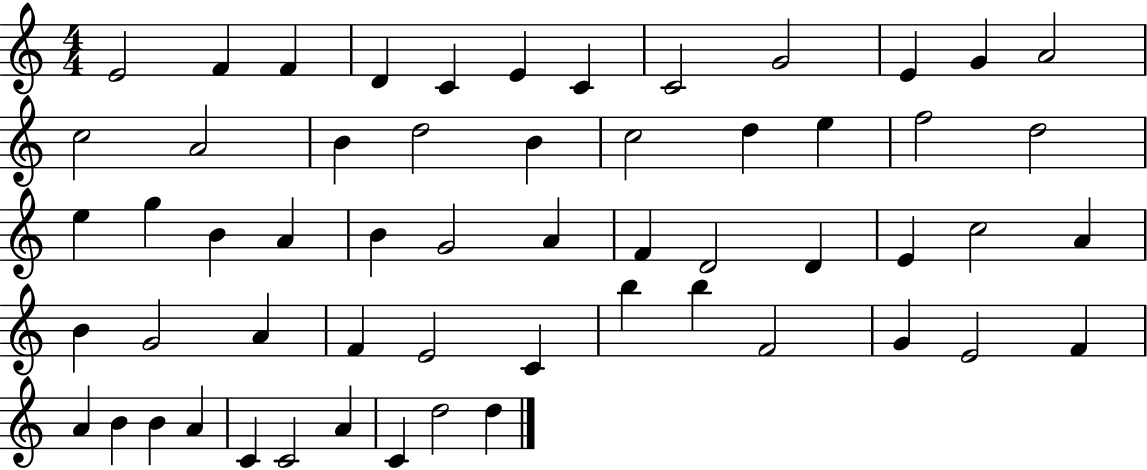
X:1
T:
M:4/4
L:1/8
K:C
E4 F2 F2 | D2 C2 E2 C2 | C4 G4 | E2 G2 A4 |
c4 A4 | B2 d4 B2 | c4 d2 e2 | f4 d4 |
e2 g2 B2 A2 | B2 G4 A2 | F2 D4 D2 | E2 c4 A2 |
B2 G4 A2 | F2 E4 C2 | b2 b2 F4 | G2 E4 F2 |
A2 B2 B2 A2 | C2 C4 A2 | C2 d4 d2 |]